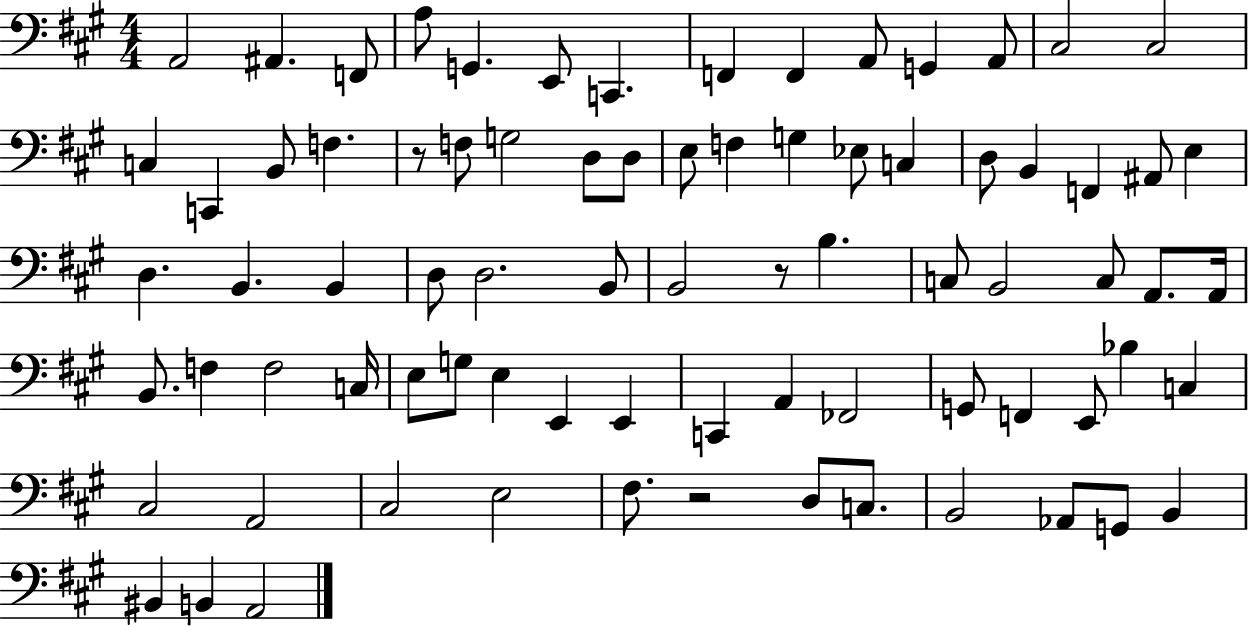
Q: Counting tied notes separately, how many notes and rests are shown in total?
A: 79